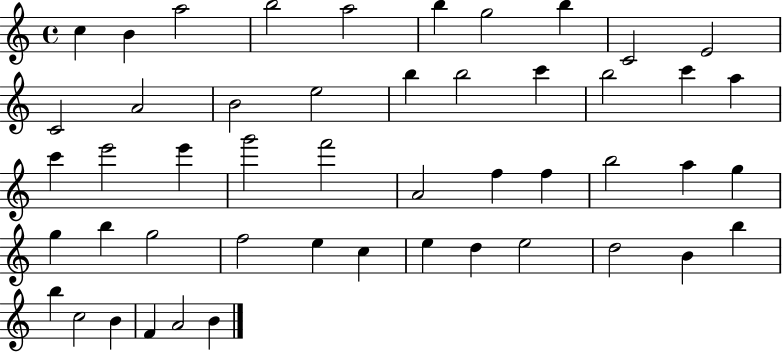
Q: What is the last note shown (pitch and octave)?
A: B4